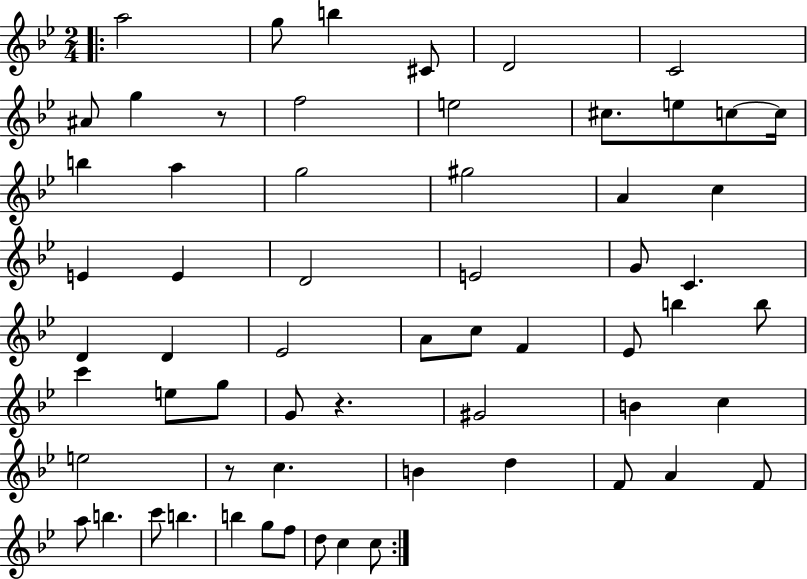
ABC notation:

X:1
T:
M:2/4
L:1/8
K:Bb
|: a4 | g =b2 ^C | D4 | C4 |
^A g2 z | f4 | =e4 | ^c3/2 =e =c- =c/2 |
=b2 a2 | g4 | ^g4 | A2 c2 |
=E2 =E2 | D4 | =E4 | G C3 |
D2 D2 | E4 | A c F2 | E =b2 =b |
c'2 =e g | G z3 | ^G4 | =B2 c2 |
=e4 | z c3 | =B2 d2 | F A2 F |
a =b3 | c' =b3 | =b2 g f | d c2 c :|